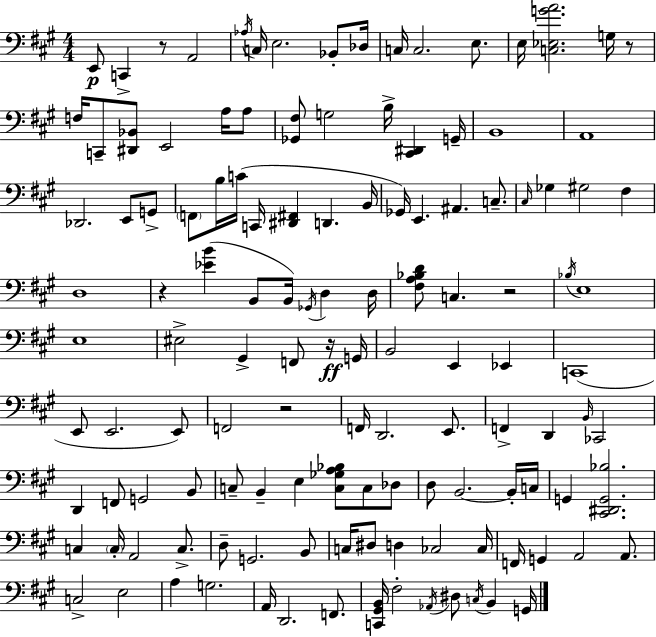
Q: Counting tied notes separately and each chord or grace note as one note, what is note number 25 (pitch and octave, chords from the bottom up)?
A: G2